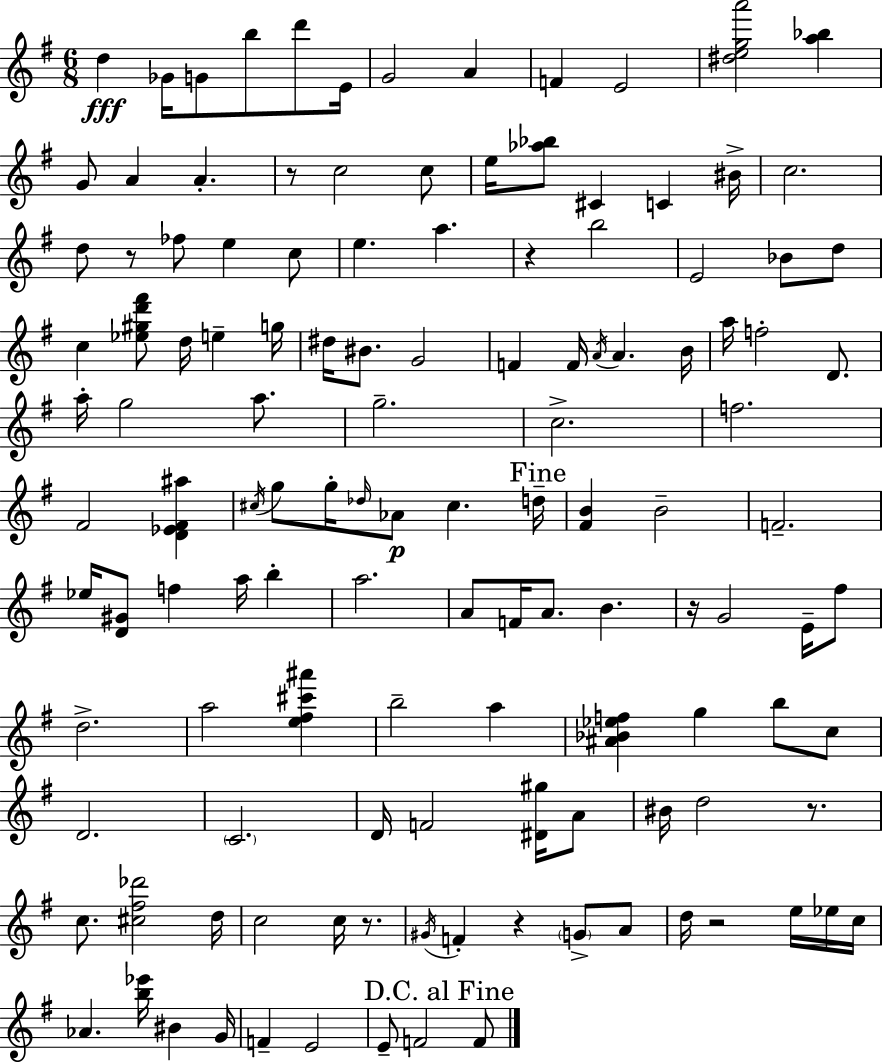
X:1
T:
M:6/8
L:1/8
K:Em
!fff!d2 _G/2 =G b d' E/2 | G4 A2 | =F2 E4 | [^dega']4 [a_b]2 |
G A2 .A3 | z c4 c | e/2 [_a_b] ^C2 =C2 !accent!^B/2 | c6 |
d z _f e2 c | e3 a3 | z2 b4 | E4 _B d |
c2 [_e^gd'f'] d/2 !tenuto!=e2 =g/2 | ^d/2 ^B3/2 G4 | =F2 =F/2 {/A/2} A3 B/2 | a/2 .=f4 D3/2 |
.a/2 g4 a3/2 | !tenuto!g6 | !accent!c6 | =f6 |
F4 [D_EF^a]2 | {/^c/2} g .g/2 {_d/2} !p!_A ^c3 !tenuto!=d/2 "^Fine"| [FB]2 !tenuto!B4 | !tenuto!=F6 |
_e/2 [D^G] =f2 a/2 .b2 | a6 | A =F/2 A3/2 B3 | z/2 G4 !tenuto!E/2 f |
!accent!d6 | a4 [ef^c'^a']2 | !tenuto!b4 a2 | [^A_B_e=f]2 g2 =b c |
D6 | C6 | D/2 =F4 [^D^g]/2 A | ^B/2 d4 z3/2 |
c3/2 [^cf_d']4 =d/2 | c4 c/2 z3/2 | {/^G/2} .=F2 z2 !accent!=G A | d/2 z4 e/2 _e/2 c/2 |
_A3 [b_e']/2 ^B2 G/2 | !tenuto!=F2 E4 | !tenuto!E =F4 =F "^D.C. al Fine"|]